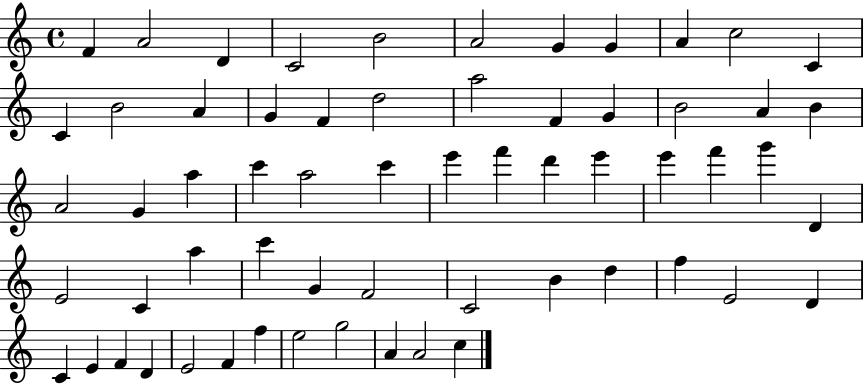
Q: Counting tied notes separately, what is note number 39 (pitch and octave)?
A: C4